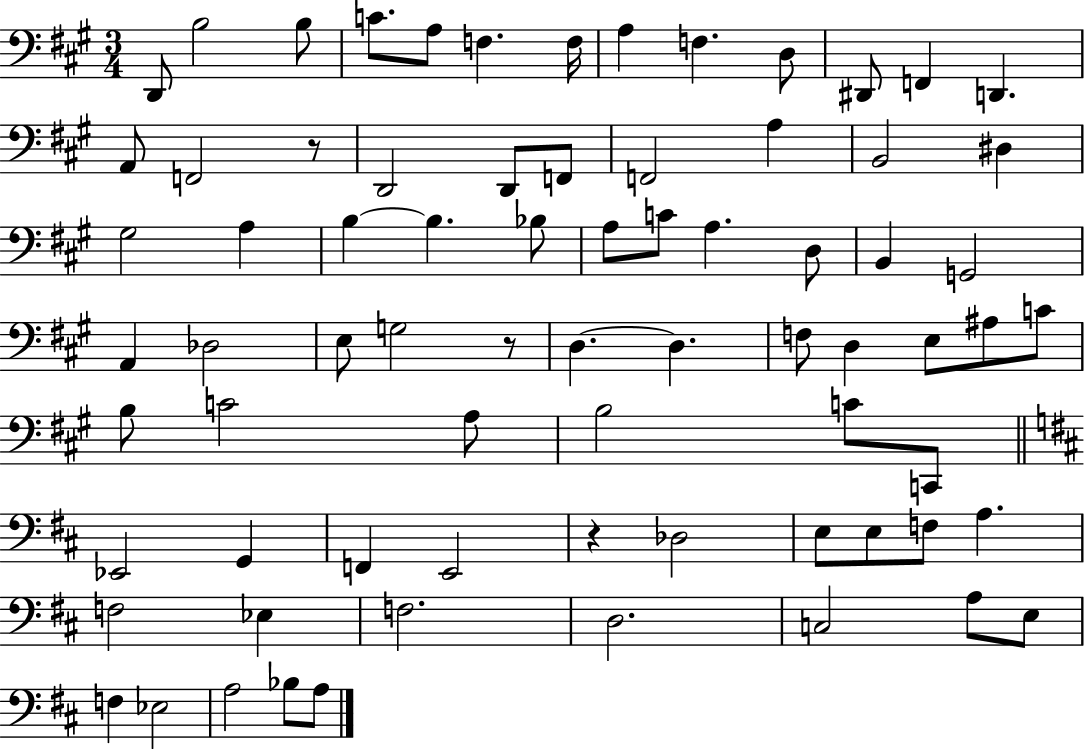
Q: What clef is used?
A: bass